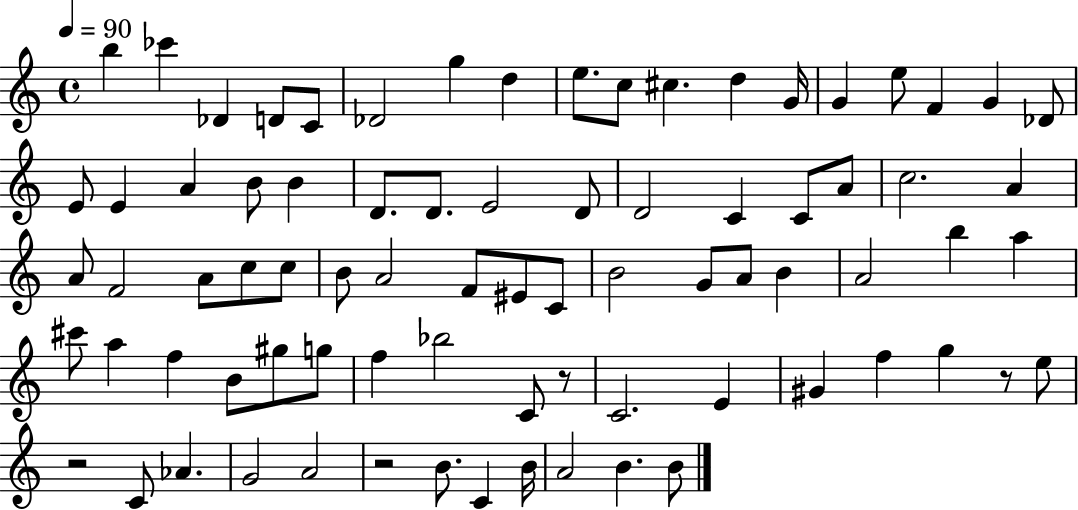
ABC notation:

X:1
T:
M:C
L:1/8
Q:1/4=90
K:C
b2 _c'2 _D2 =D =C | _D4 g2 =d2 | e3/2 c ^c3 d2 G/2 | G2 e F2 G2 _D |
E E2 A2 B B2 | D3/2 D3/2 E4 D | D4 C2 C A | c6 A2 |
A F4 A c c | B A4 F ^E C | B4 G A B2 | A4 b2 a2 |
^c' a2 f2 B ^g =g | f2 _b4 C z | C6 E2 | ^G2 f2 =g2 z e |
z4 C _A3 | G4 A4 | z4 B3/2 C2 B/2 | A4 B3 B |]